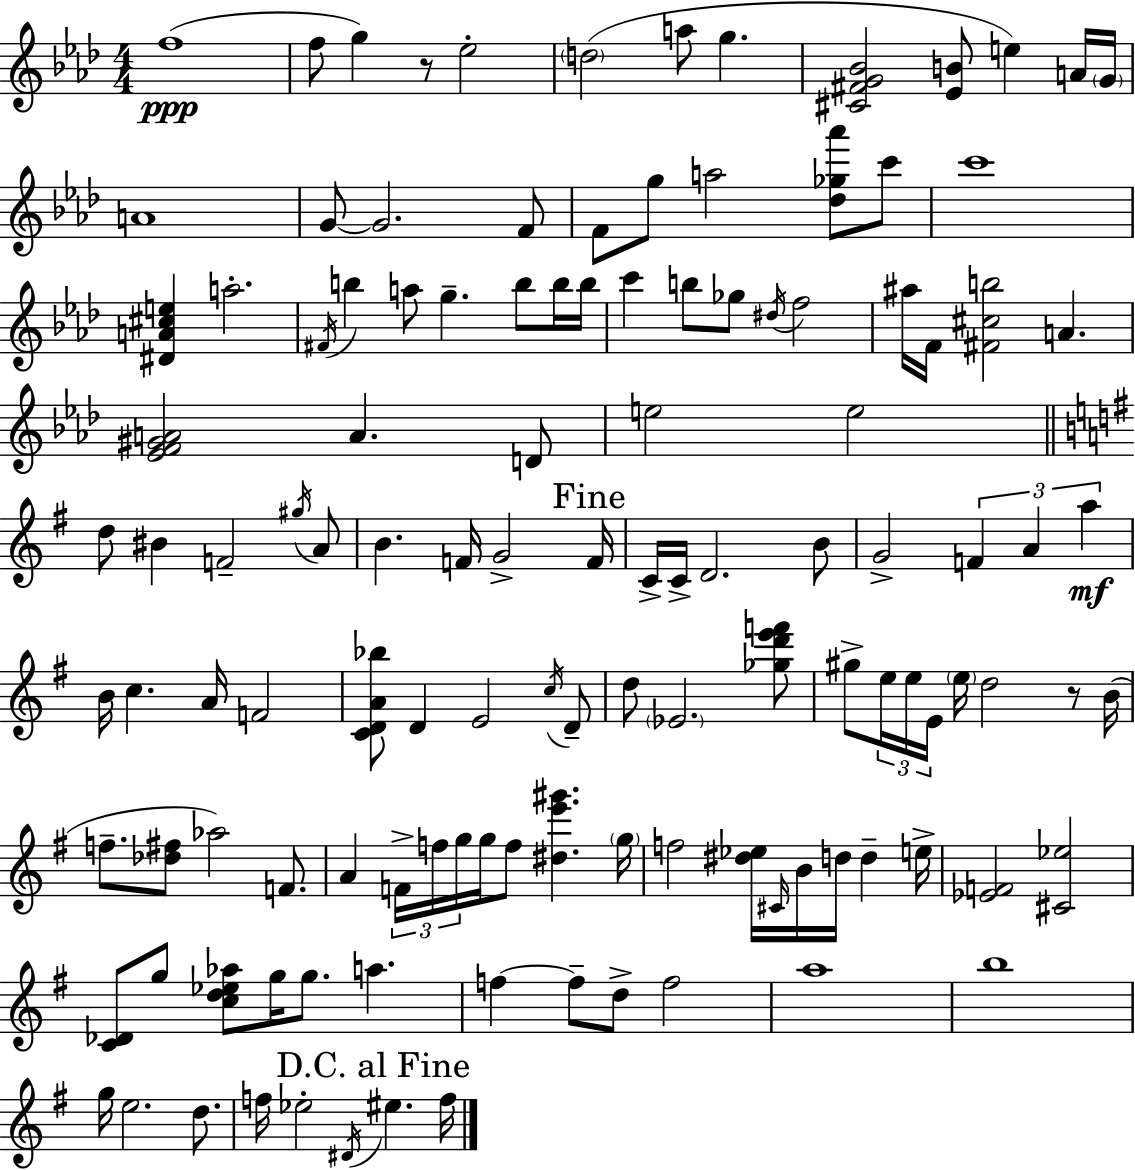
X:1
T:
M:4/4
L:1/8
K:Ab
(!ppp!f8 | f g2) z .e4 | (=d4 =a g3 | [^C^FGB]4 [E=B] =e2) =A/2 G/2 |
=A8 | G- G6 F | F g =a4 [d_g_a'] c' | c'8 |
[^D=A^c=e]2 .=a6 | {/^F/2} =b2 =a !tenuto!g3 =b =b/2 =b/2 | c'2 =b _g {/^d/2} f4 | ^a/2 F/2 [^F^c=b]4 =A3 |
[EF^G=A]4 =A3 =D | =e4 =e4 ||
K:G
d ^B2 !tenuto!=F4 {/^g/2} A | B3 =F/2 !accent!G4 =F/2 "^Fine"| !accent!C/2 !accent!C/2 D6 B | !accent!G4 (3=F2 A2 !mf!a2 |
B/2 c3 A/2 =F4 | [CDA_b] D2 E4 {/c/2} !tenuto!D | d _E6 [_gd'=e'=f'] | !accent!^g (3e/2 e/2 E/2 e/2 d4 z (B/2 |
!tenuto!=f3/2 [_d^f] _a4) =F3/2 | A2 (3!accent!=F/2 =f/2 g/2 g/2 =f [^de'^g']3 =g/2 | =f4 [^d_e]/2 {^C/2} B/2 =d/2 !tenuto!=d2 !accent!=e/2 | [_E=F]4 [^C_e]4 |
[C_D] g [c=d_e_a] g/2 g3/2 =a3 | =f2- !tenuto!=f !accent!d =f4 | a8 | b8 |
g/2 e6 d3/2 | =f/2 ._e4 {/^D/2} ^e3 =f/2 "^D.C. al Fine"|]